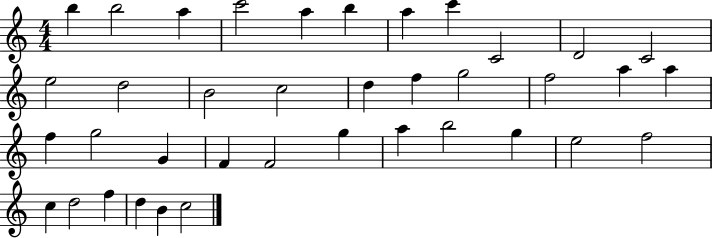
B5/q B5/h A5/q C6/h A5/q B5/q A5/q C6/q C4/h D4/h C4/h E5/h D5/h B4/h C5/h D5/q F5/q G5/h F5/h A5/q A5/q F5/q G5/h G4/q F4/q F4/h G5/q A5/q B5/h G5/q E5/h F5/h C5/q D5/h F5/q D5/q B4/q C5/h